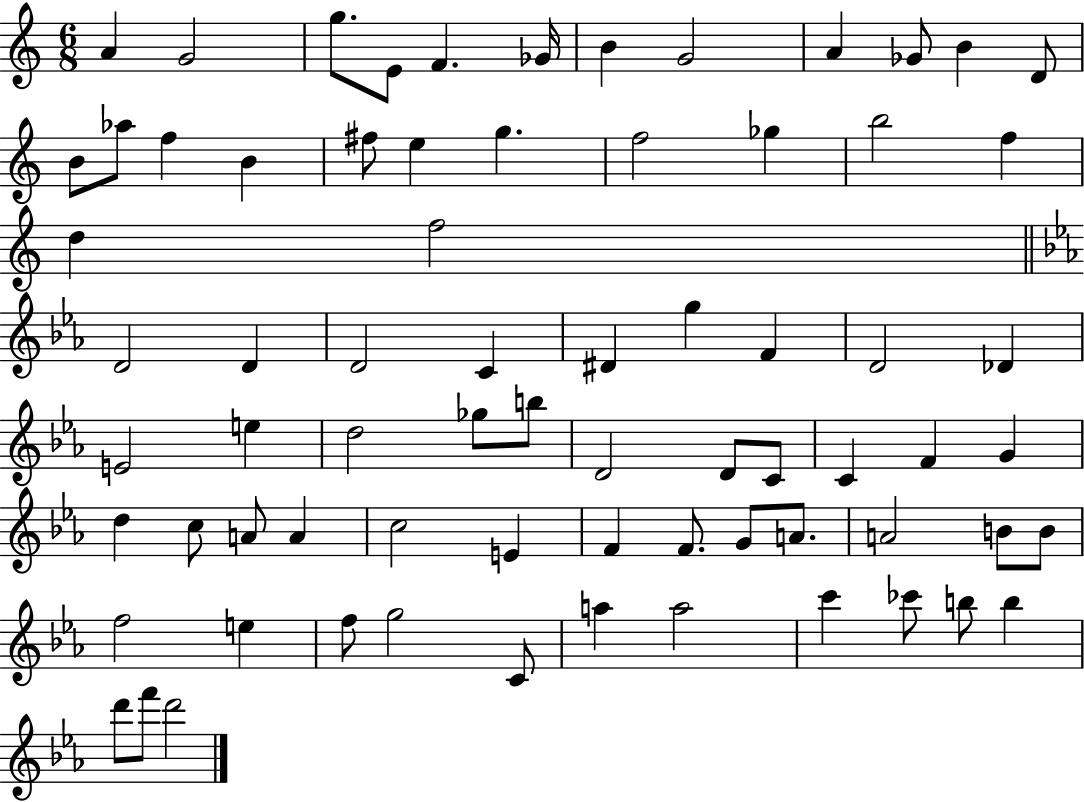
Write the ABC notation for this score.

X:1
T:
M:6/8
L:1/8
K:C
A2 G4 | g3/2 E F3 _G/2 | B2 G4 | A2 _G B2 D |
B _a f2 B2 | ^f e2 g3 | f4 _g2 | b4 f2 |
d2 f4 ||
K:Cm
D4 D2 | D4 C2 | ^D2 g2 F2 | D4 _D2 |
=E4 =e2 | d4 _g =b | D4 D C | C2 F2 G2 |
d2 c =A =A2 | c4 =E2 | F2 F3/2 G =A3/2 | =A4 =B =B |
f4 =e2 | f g4 C | =a2 =a4 | c'2 _c' =b =b2 |
d' f' d'4 |]